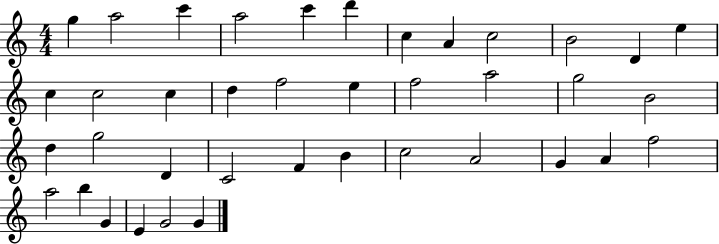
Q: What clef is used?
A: treble